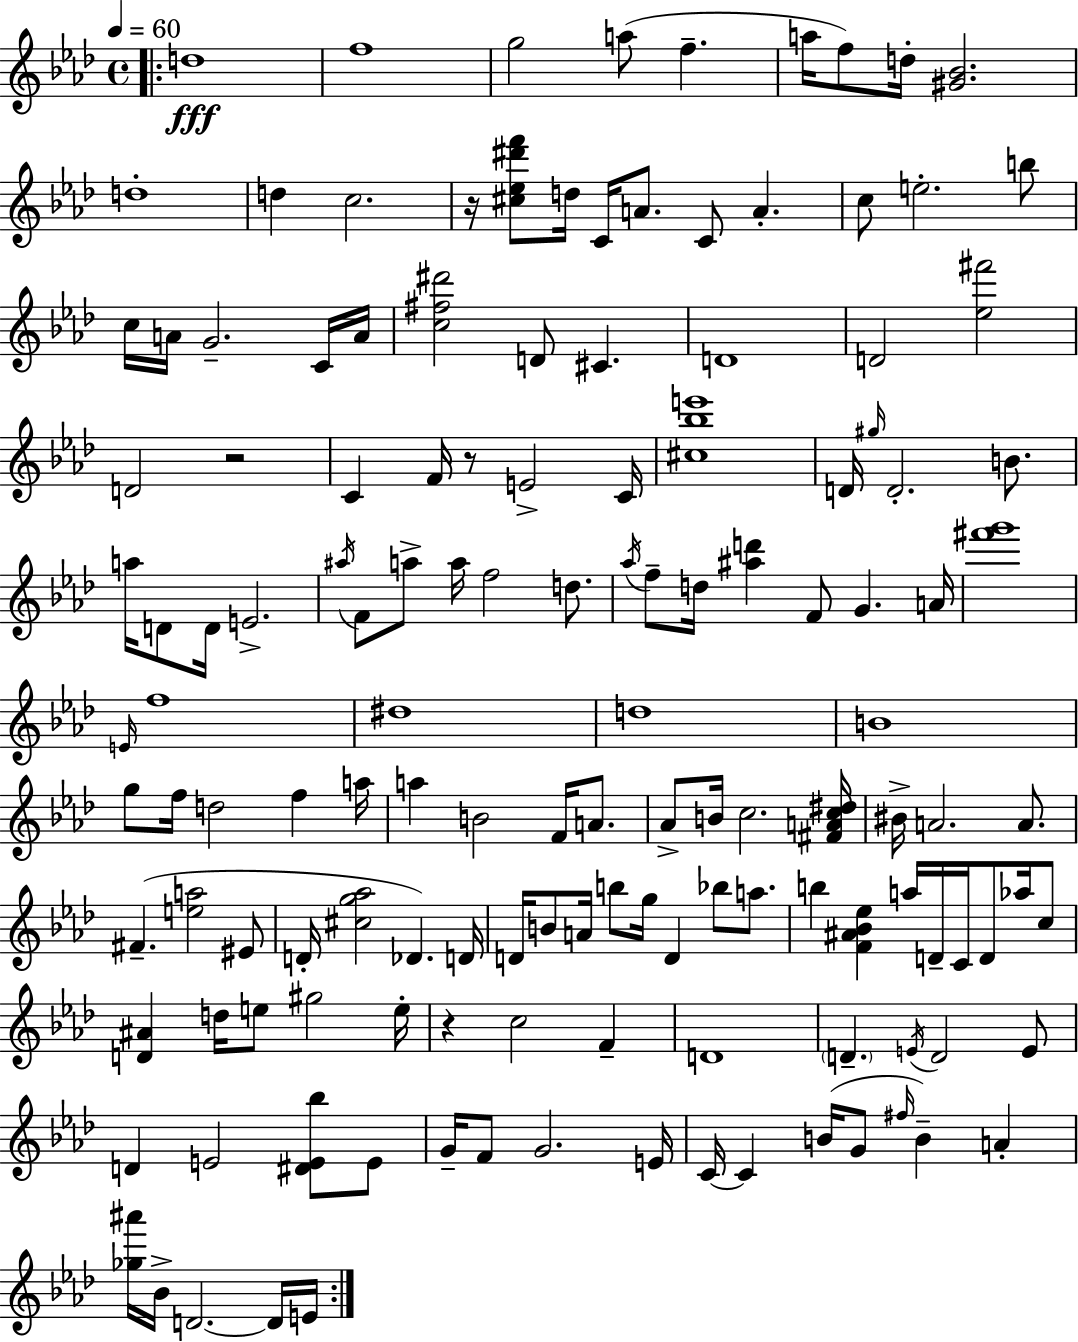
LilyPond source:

{
  \clef treble
  \time 4/4
  \defaultTimeSignature
  \key aes \major
  \tempo 4 = 60
  \repeat volta 2 { \bar ".|:" d''1\fff | f''1 | g''2 a''8( f''4.-- | a''16 f''8) d''16-. <gis' bes'>2. | \break d''1-. | d''4 c''2. | r16 <cis'' ees'' dis''' f'''>8 d''16 c'16 a'8. c'8 a'4.-. | c''8 e''2.-. b''8 | \break c''16 a'16 g'2.-- c'16 a'16 | <c'' fis'' dis'''>2 d'8 cis'4. | d'1 | d'2 <ees'' fis'''>2 | \break d'2 r2 | c'4 f'16 r8 e'2-> c'16 | <cis'' bes'' e'''>1 | d'16 \grace { gis''16 } d'2.-. b'8. | \break a''16 d'8 d'16 e'2.-> | \acciaccatura { ais''16 } f'8 a''8-> a''16 f''2 d''8. | \acciaccatura { aes''16 } f''8-- d''16 <ais'' d'''>4 f'8 g'4. a'16 | <fis''' g'''>1 | \break \grace { e'16 } f''1 | dis''1 | d''1 | b'1 | \break g''8 f''16 d''2 f''4 a''16 | a''4 b'2 f'16 a'8. | aes'8-> b'16 c''2. <fis' a' c'' dis''>16 | bis'16-> a'2. a'8. | \break fis'4.--( <e'' a''>2 eis'8 | d'16-. <cis'' g'' aes''>2 des'4.) d'16 | d'16 b'8 a'16 b''8 g''16 d'4 bes''8 a''8. | b''4 <f' ais' bes' ees''>4 a''16 d'16-- c'16 d'8 aes''16 c''8 | \break <d' ais'>4 d''16 e''8 gis''2 e''16-. | r4 c''2 f'4-- | d'1 | \parenthesize d'4.-- \acciaccatura { e'16 } d'2 e'8 | \break d'4 e'2 <dis' e' bes''>8 e'8 | g'16-- f'8 g'2. e'16 | c'16~ c'4 b'16( g'8 \grace { fis''16 } b'4--) a'4-. | <ges'' ais'''>16 bes'16-> d'2.~ d'16 e'16 | \break }
}